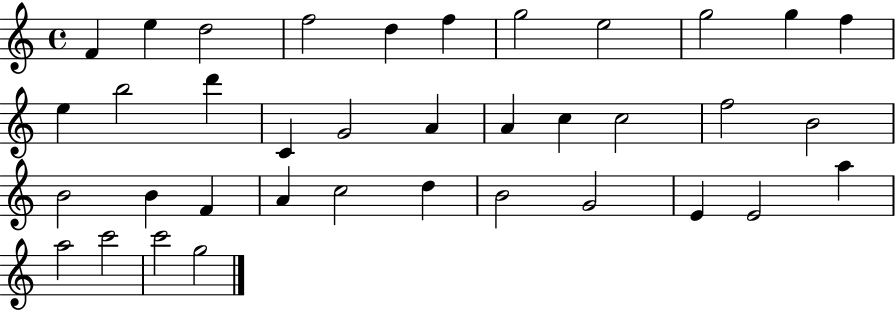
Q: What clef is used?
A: treble